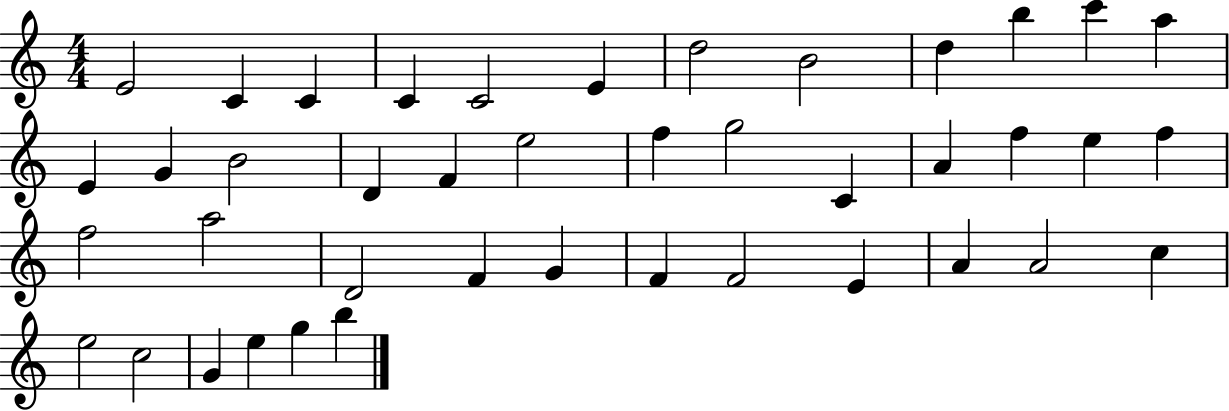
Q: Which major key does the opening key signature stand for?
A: C major